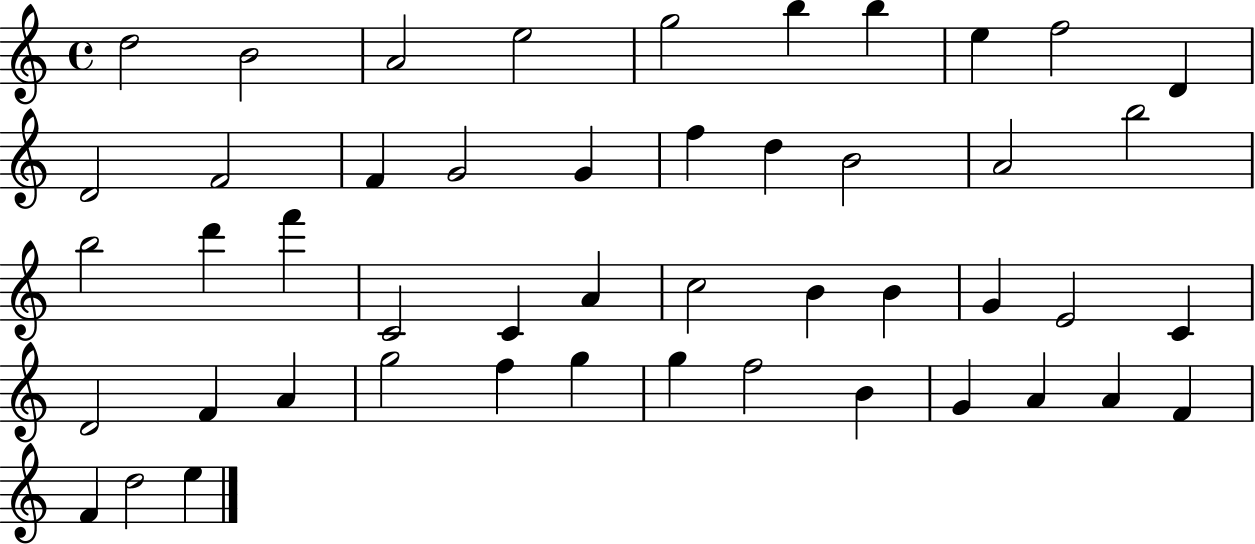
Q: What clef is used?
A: treble